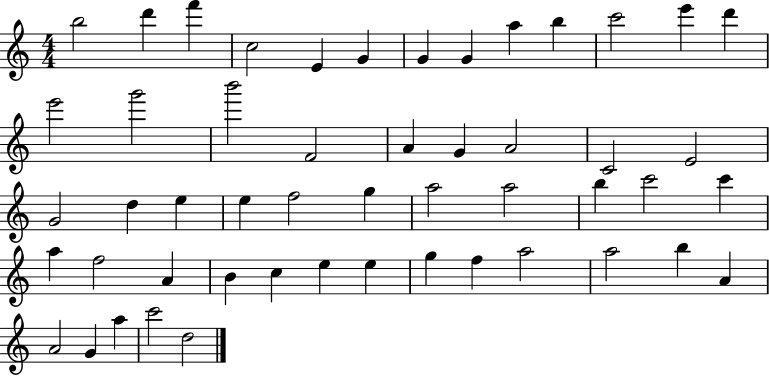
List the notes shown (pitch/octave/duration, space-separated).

B5/h D6/q F6/q C5/h E4/q G4/q G4/q G4/q A5/q B5/q C6/h E6/q D6/q E6/h G6/h B6/h F4/h A4/q G4/q A4/h C4/h E4/h G4/h D5/q E5/q E5/q F5/h G5/q A5/h A5/h B5/q C6/h C6/q A5/q F5/h A4/q B4/q C5/q E5/q E5/q G5/q F5/q A5/h A5/h B5/q A4/q A4/h G4/q A5/q C6/h D5/h